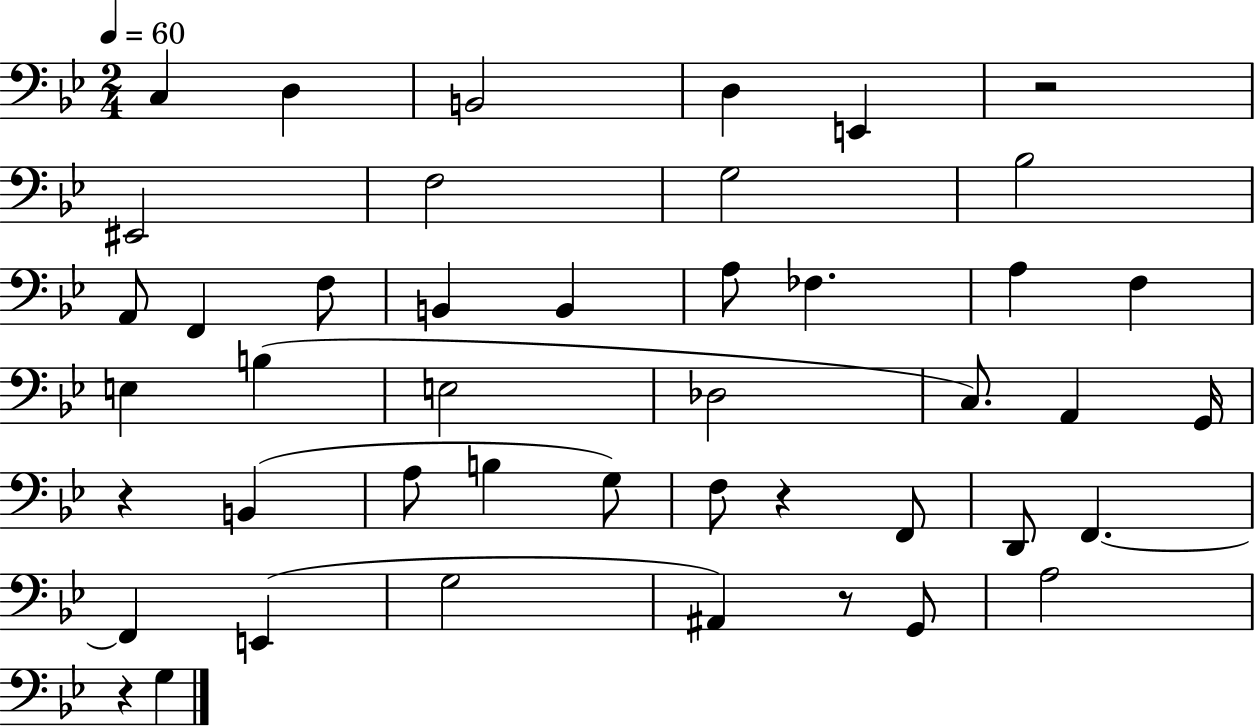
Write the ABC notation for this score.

X:1
T:
M:2/4
L:1/8
Q:1/4=60
K:Bb clef=bass
C,2 D,2 | =B,,4 | D,2 =E,,2 | z4 |
^E,,4 | F,4 | G,4 | B,4 |
A,, F,,2 F, | =B,,2 =B,,2 | A, _F,3 | A,2 F,2 |
=E,2 (=B,2 | =E,4 | _D,4 | C,3/2) A,,2 G,,/2 |
z2 (=B,,2 | A, =B,2 G,) | F, z2 F,, | D,, F,,3- |
F,,2 (=E,,2 | G,4 | ^A,,2) z G,, | A,4 |
z2 G,2 |]